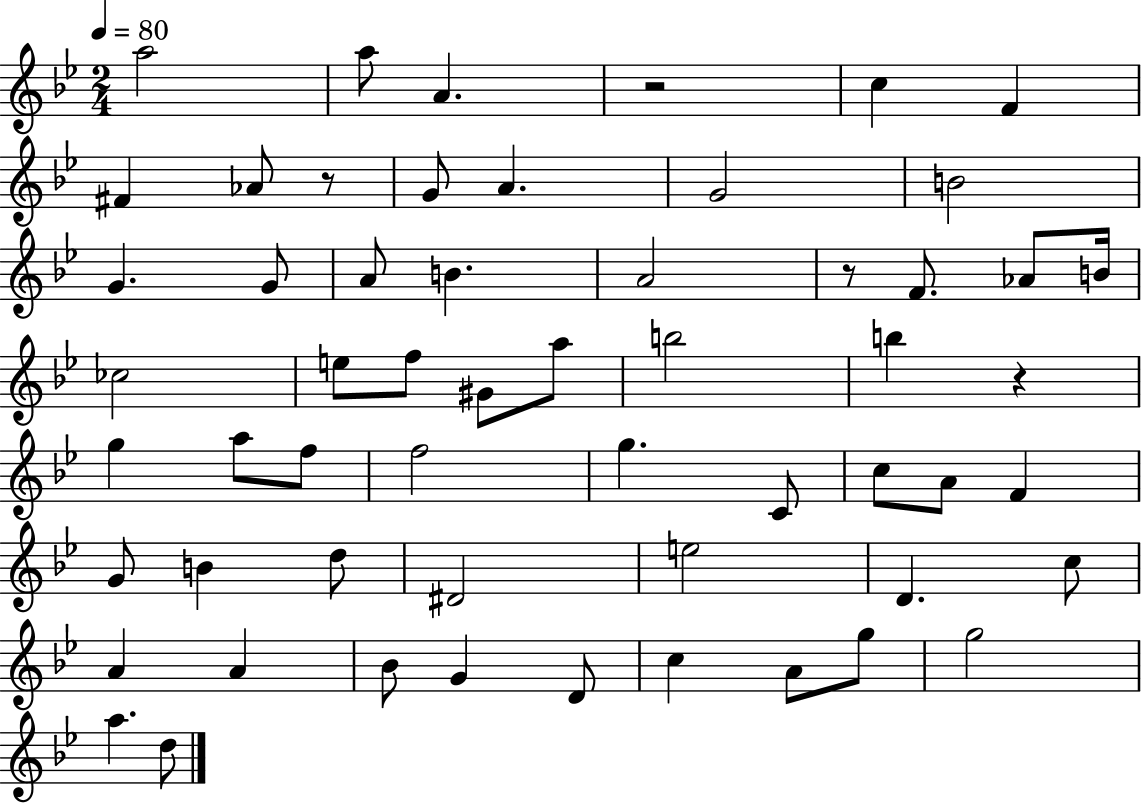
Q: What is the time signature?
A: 2/4